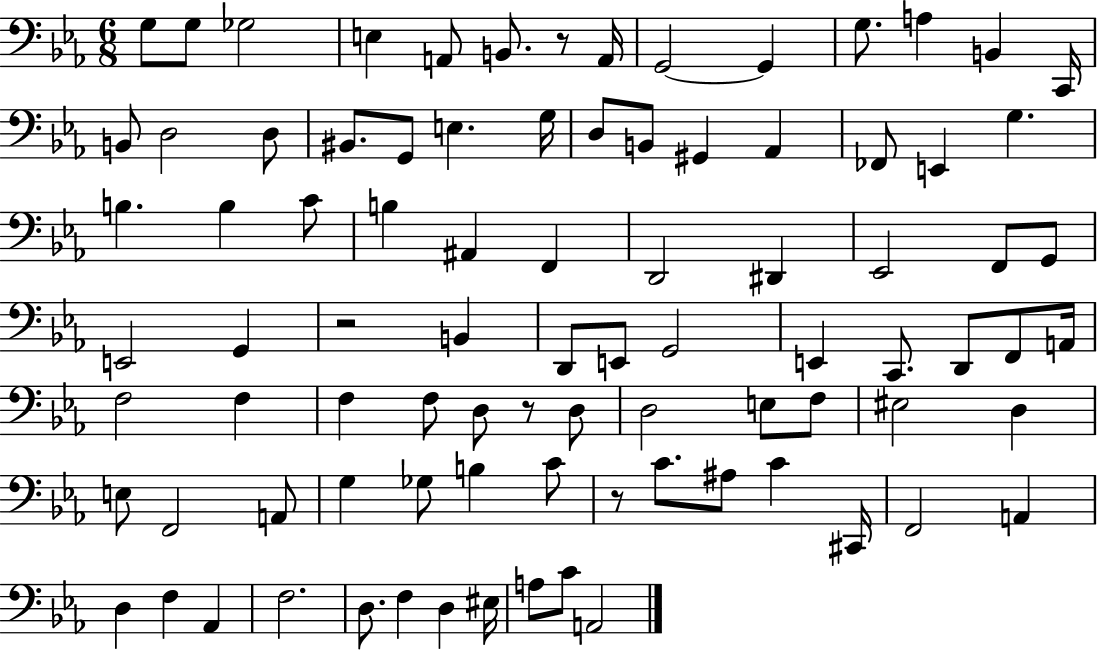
X:1
T:
M:6/8
L:1/8
K:Eb clef=bass
G, G, _G,4 | =E,2 =A,, =B,,3/2 z =A,,/2 | G,,4- G,,2 | G,3/2 =A,2 =B,,2 C,,/2 |
=B,, D,4 D, | ^B,,3/2 G,, =E,3 G,/2 | D, =B,, ^G,,2 A,,2 | _F,, =E,,2 G,3 |
=B,3 =B,2 C | =B,2 ^A,,2 F,,2 | D,,4 ^D,,2 | E,,4 F,, G,, |
=E,,4 G,,2 | z4 =B,,2 | D,, =E,, G,,4 | =E,,2 C,,3/2 D,, F,, =A,,/2 |
F,4 F,2 | F,2 F, D, z D, | D,4 =E, F, | ^E,4 D,2 |
=E, F,,4 =A,, | G,2 _G, =B,2 C | z C3/2 ^A, C2 ^C,,/2 | F,,4 =A,,2 |
D,2 F,2 A,,2 | F,6 | D,3/2 F,2 D,2 ^E,/2 | =A, C =A,,4 |]